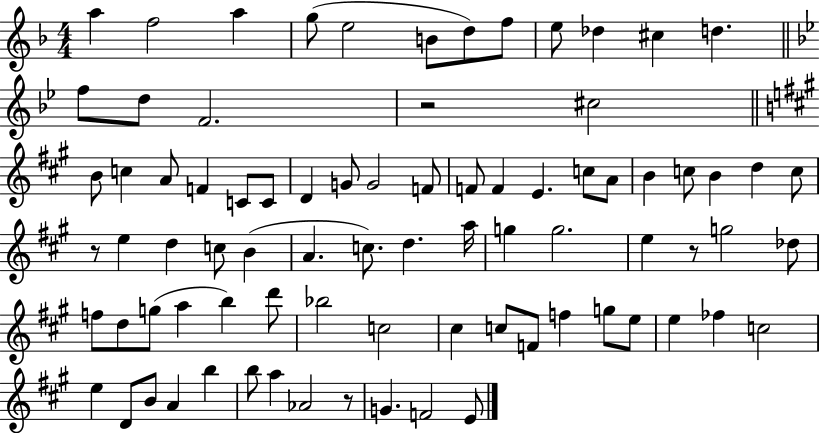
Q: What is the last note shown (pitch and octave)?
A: E4